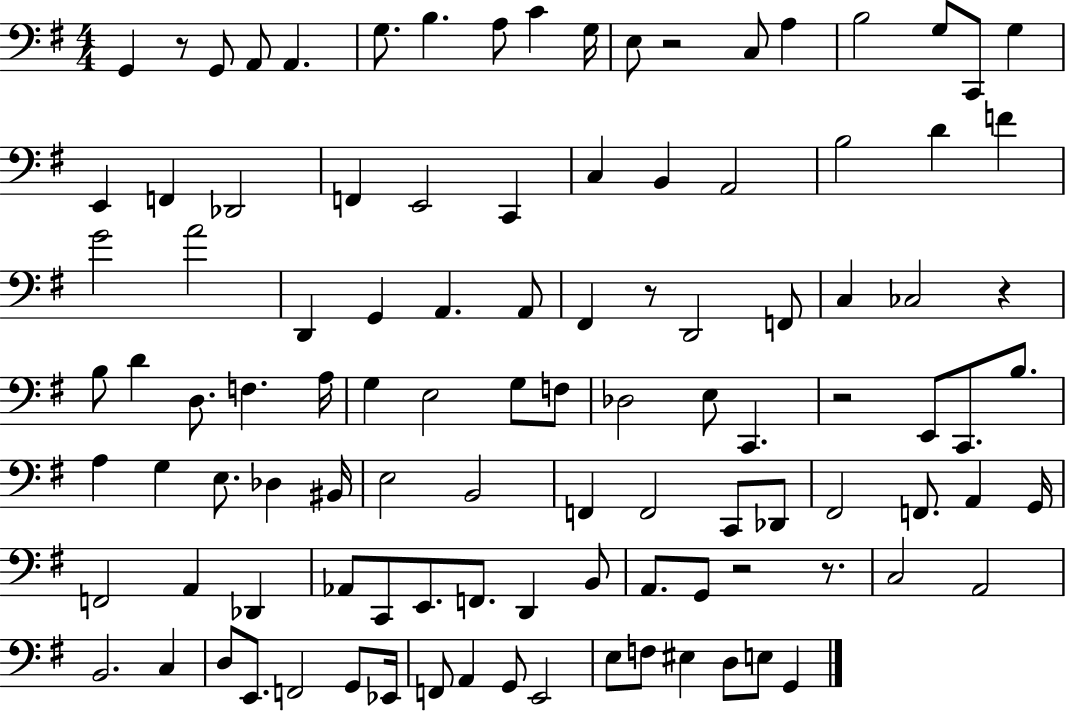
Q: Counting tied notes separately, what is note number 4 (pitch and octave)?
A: A2